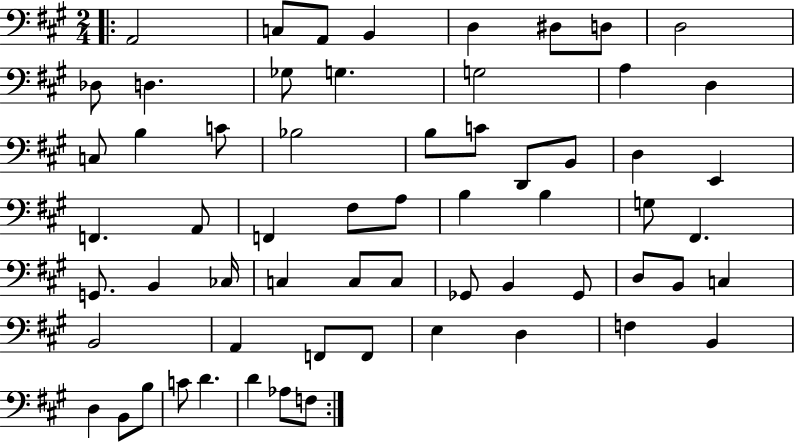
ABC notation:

X:1
T:
M:2/4
L:1/8
K:A clef=bass
|: A,,4 | =C, A,, B,,2 | D,2 ^D, =D, | D,4 |
_D, =D,3 | _G, =G,3 | =G,4 | A,2 D,2 |
=C, B,2 =C | _B,4 | B, =C D,, B,, | D,2 E,,2 |
=F,,3 A,, | =F,,2 ^F, A, | B,2 B,2 | =G, F,,3 |
=G,,3/2 B,,2 _C,/2 | =C,2 =C, =C, | _G,, B,,2 _G,, | D, B,, =C,2 |
B,,4 | A,,2 =F,, =F,, | E,2 D,2 | =F,2 B,,2 |
D,2 B,, B, | =C D3 | D2 _A, =F, :|